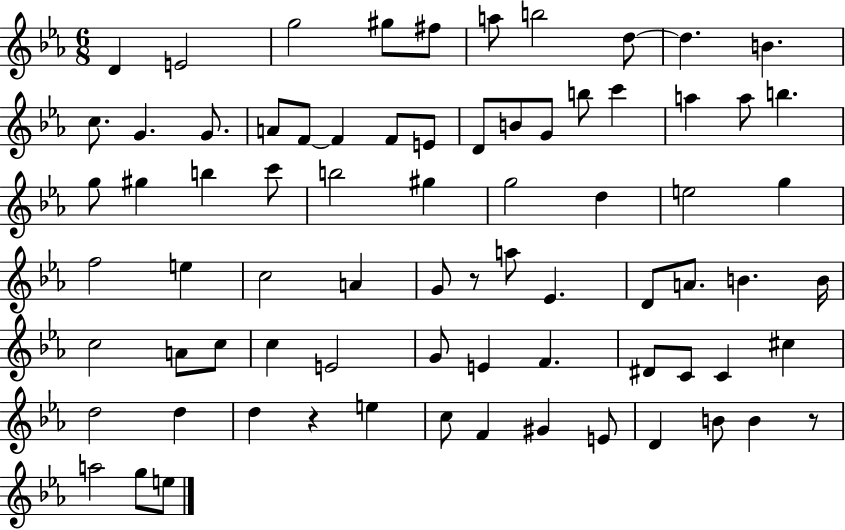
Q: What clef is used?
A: treble